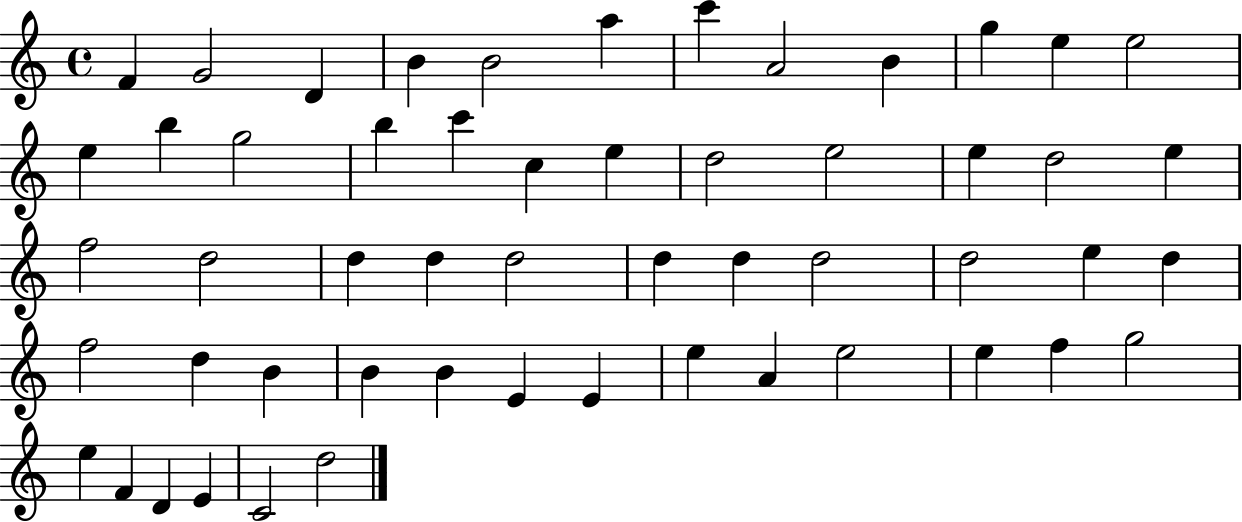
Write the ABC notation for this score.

X:1
T:
M:C
L:1/8
K:C
F2 G4 D2 | B2 B4 a2 | c'2 A4 B2 | g2 e2 e4 |
e2 b2 g4 | b2 c'2 c2 e2 | d4 e4 | e2 d4 e2 |
f4 d4 | d2 d2 d4 | d2 d2 d4 | d4 e2 d2 |
f4 d2 B2 | B2 B2 E2 E2 | e2 A2 e4 | e2 f2 g4 |
e2 F2 D2 E2 | C4 d4 |]